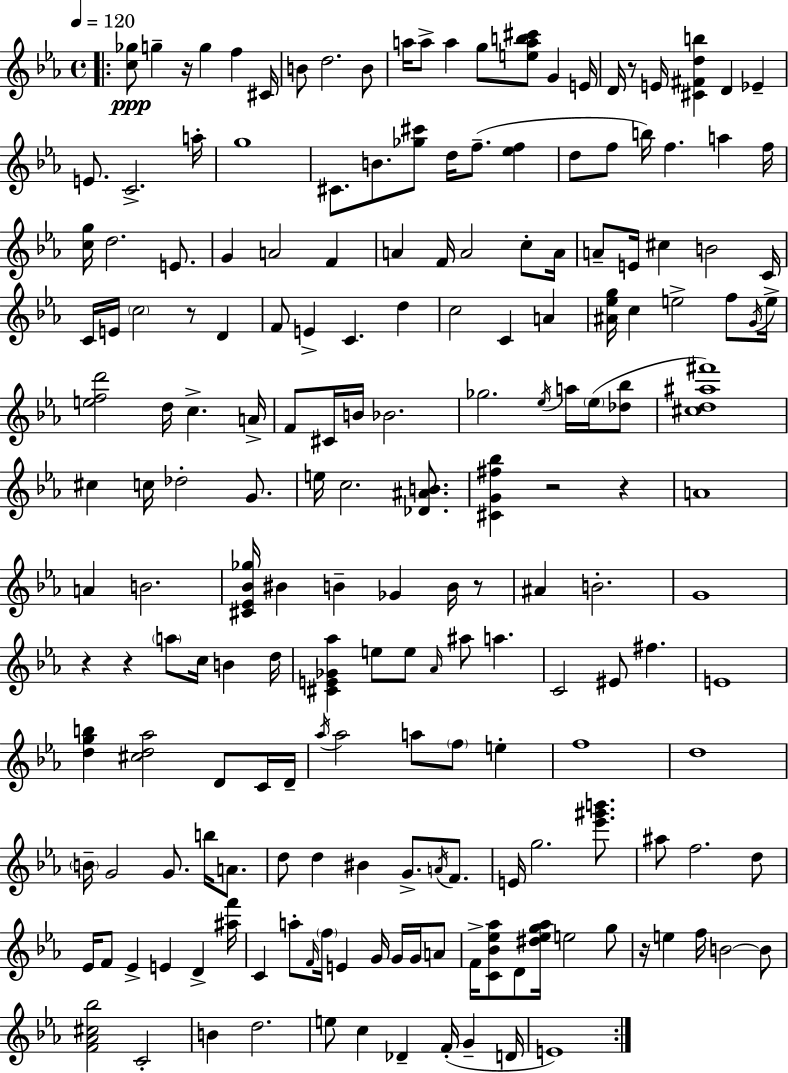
[C5,Gb5]/e G5/q R/s G5/q F5/q C#4/s B4/e D5/h. B4/e A5/s A5/e A5/q G5/e [E5,A5,B5,C#6]/e G4/q E4/s D4/s R/e E4/s [C#4,F#4,D5,B5]/q D4/q Eb4/q E4/e. C4/h. A5/s G5/w C#4/e. B4/e. [Gb5,C#6]/e D5/s F5/e. [Eb5,F5]/q D5/e F5/e B5/s F5/q. A5/q F5/s [C5,G5]/s D5/h. E4/e. G4/q A4/h F4/q A4/q F4/s A4/h C5/e A4/s A4/e E4/s C#5/q B4/h C4/s C4/s E4/s C5/h R/e D4/q F4/e E4/q C4/q. D5/q C5/h C4/q A4/q [A#4,Eb5,G5]/s C5/q E5/h F5/e {G4/s} E5/s [E5,F5,D6]/h D5/s C5/q. A4/s F4/e C#4/s B4/s Bb4/h. Gb5/h. {Eb5/s} A5/s Eb5/s [Db5,Bb5]/e [C#5,D5,A#5,F#6]/w C#5/q C5/s Db5/h G4/e. E5/s C5/h. [Db4,A#4,B4]/e. [C#4,G4,F#5,Bb5]/q R/h R/q A4/w A4/q B4/h. [C#4,Eb4,Bb4,Gb5]/s B#4/q B4/q Gb4/q B4/s R/e A#4/q B4/h. G4/w R/q R/q A5/e C5/s B4/q D5/s [C#4,E4,Gb4,Ab5]/q E5/e E5/e {Ab4/s} A#5/e A5/q. C4/h E#4/e F#5/q. E4/w [D5,G5,B5]/q [C#5,D5,Ab5]/h D4/e C4/s D4/s {Ab5/s} Ab5/h A5/e F5/e E5/q F5/w D5/w B4/s G4/h G4/e. B5/s A4/e. D5/e D5/q B#4/q G4/e. {A4/s} F4/e. E4/s G5/h. [Eb6,G#6,B6]/e. A#5/e F5/h. D5/e Eb4/s F4/e Eb4/q E4/q D4/q [A#5,F6]/s C4/q A5/e {F4/s} F5/s E4/q G4/s G4/s G4/s A4/e F4/s [C4,Bb4,Eb5,Ab5]/e D4/e [D#5,Eb5,G5,Ab5]/s E5/h G5/e R/s E5/q F5/s B4/h B4/e [F4,Ab4,C#5,Bb5]/h C4/h B4/q D5/h. E5/e C5/q Db4/q F4/s G4/q D4/s E4/w